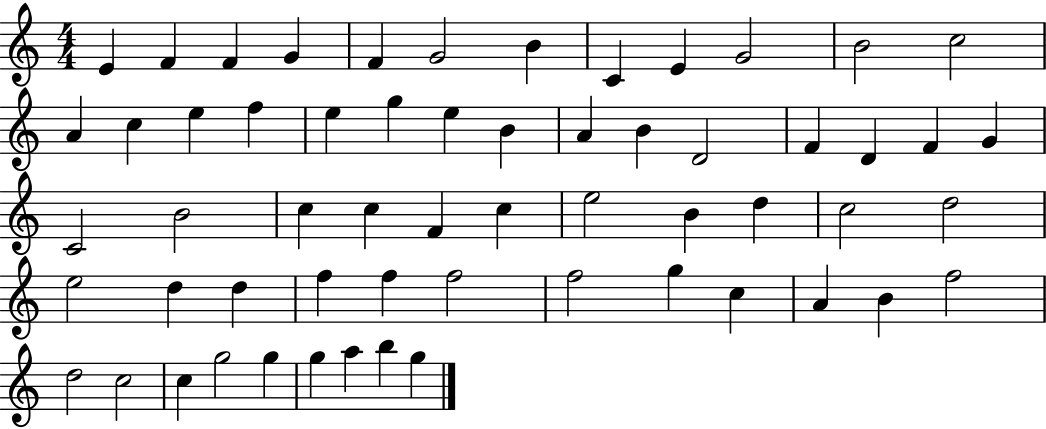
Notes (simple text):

E4/q F4/q F4/q G4/q F4/q G4/h B4/q C4/q E4/q G4/h B4/h C5/h A4/q C5/q E5/q F5/q E5/q G5/q E5/q B4/q A4/q B4/q D4/h F4/q D4/q F4/q G4/q C4/h B4/h C5/q C5/q F4/q C5/q E5/h B4/q D5/q C5/h D5/h E5/h D5/q D5/q F5/q F5/q F5/h F5/h G5/q C5/q A4/q B4/q F5/h D5/h C5/h C5/q G5/h G5/q G5/q A5/q B5/q G5/q